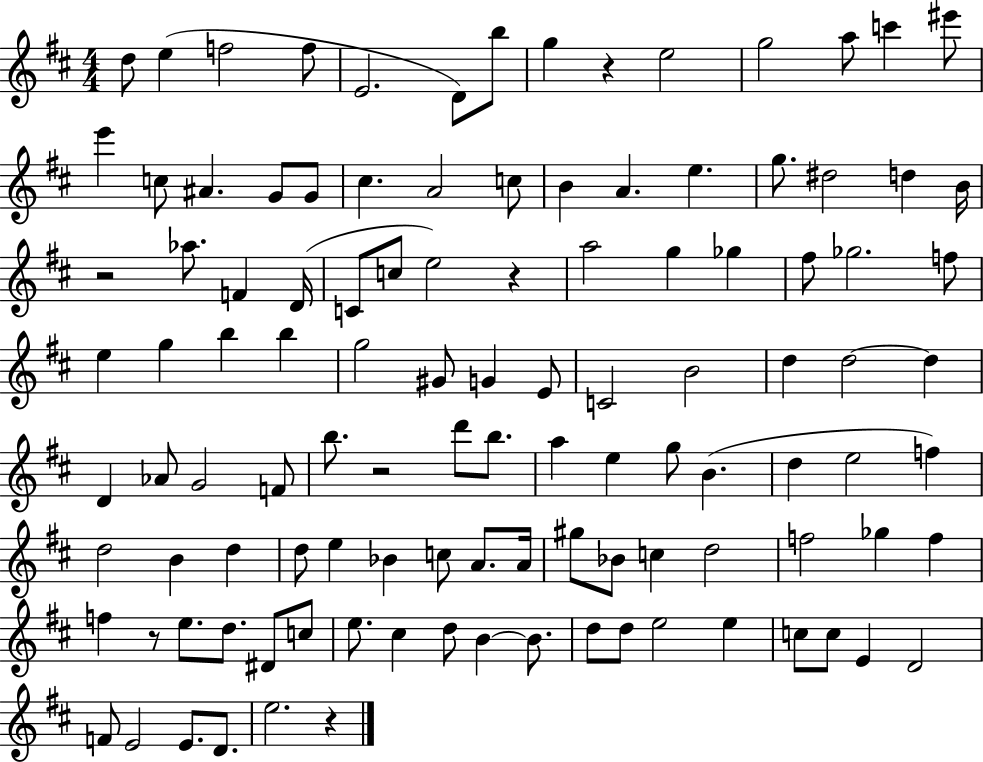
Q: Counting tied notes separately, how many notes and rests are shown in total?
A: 112